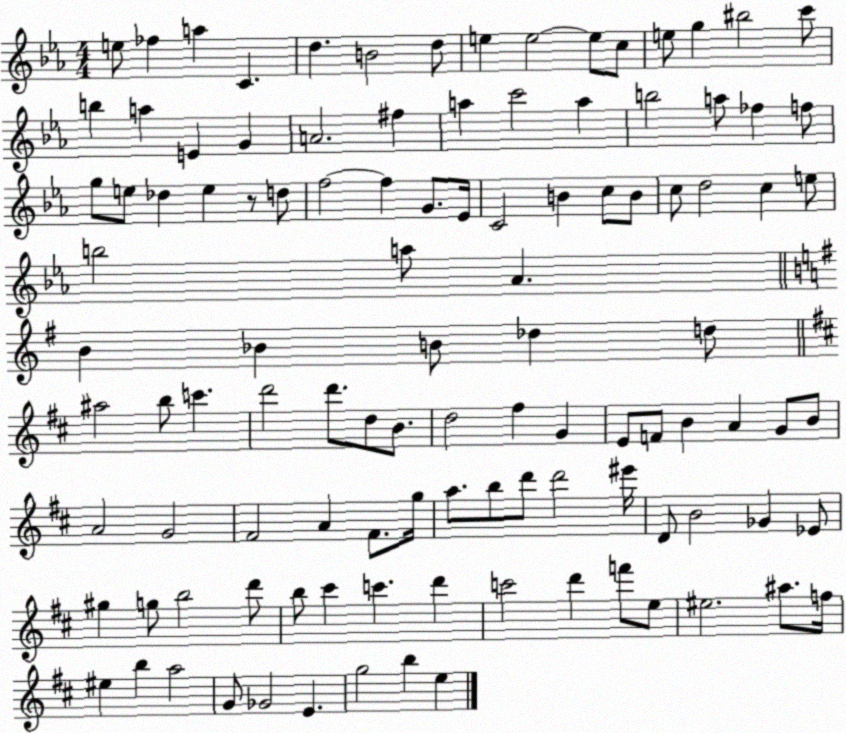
X:1
T:
M:4/4
L:1/8
K:Eb
=e _f2 =a2 C3 | d3 =B4 d | =e2 =e4- =e c | =e g2 ^b4 c' |
=b2 =a2 =E2 G2 | =A6 ^f2 | =a2 c'4 =a2 | =b4 =a _f2 =f |
g =e _d2 =e2 z =d | f4- f2 G3/2 E/2 | C4 =B2 c =B | c d4 c2 =e |
=b4 =a _A3 ||
K:Em
B2 _B2 =B _d2 =d ||
K:D
^a4 b =c'3 | d'4 d'3/2 d B3/2 | d4 f2 G2 | E =F B2 A2 G B |
A4 G4 | F4 A2 F3/2 g/2 | a3/2 b d' d'4 ^e'/2 | D B4 _G2 _E |
^g2 =g b4 d' | b c'2 =c'3 d'2 | =c'4 d'2 =f' e | ^e6 ^a3/2 =f/2 |
^e2 b2 a4 | G _G4 E3 | g4 b2 e2 |]